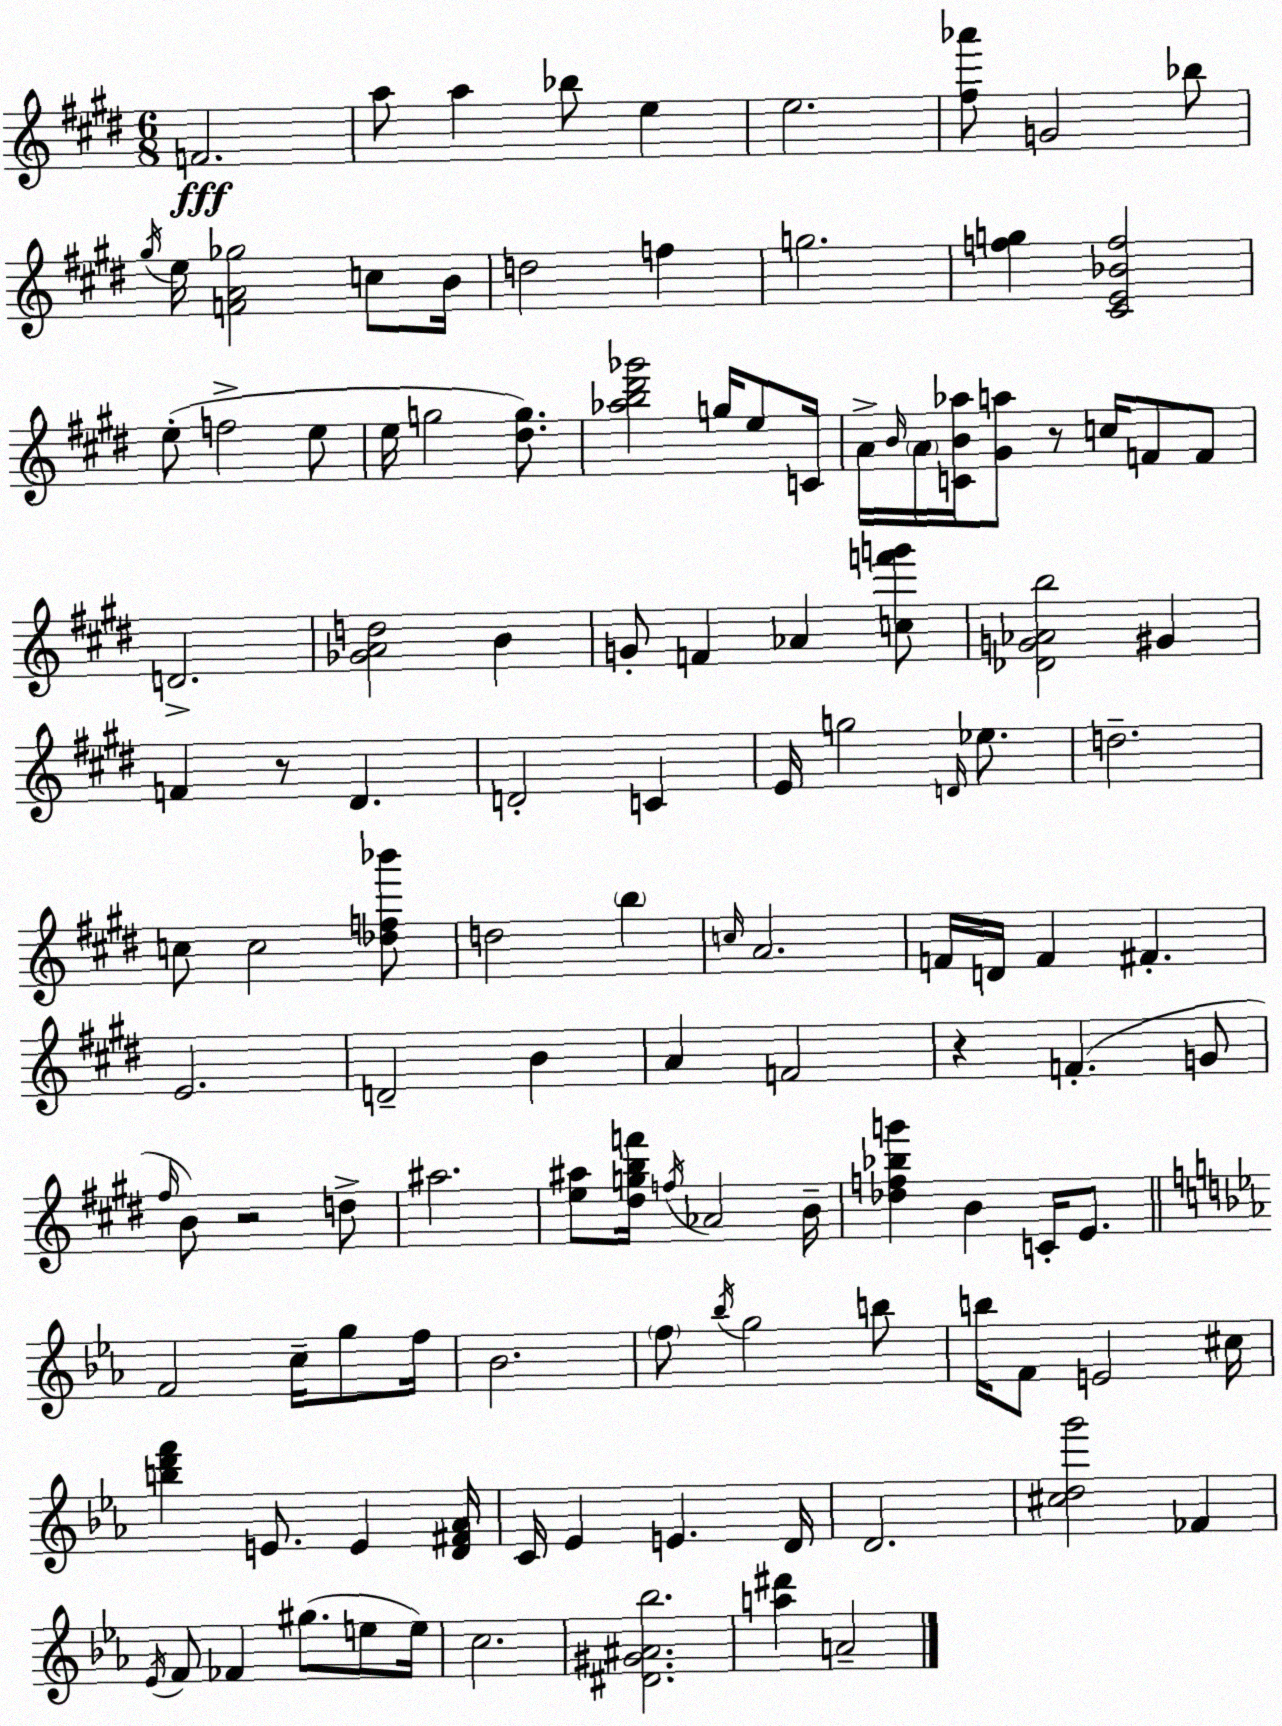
X:1
T:
M:6/8
L:1/8
K:E
!fff!=F6 | a a2 _b e2 | e6 | [f_a'] =G4 _b |
{/g/2} e/2 [=FA_g]4 =c B/2 | =d4 =f2 | =g6 | [=f=g]2 [CE_B=f]4 |
(.e !accent!=f4 e | e/2 =g4 [d=g]3/2) | [_abd'_g']4 =g/2 e =C/2 | !accent!A/2 {B/2} A/2 [=CB_a]/2 [G=a] z =c/2 =F =F |
!accent!=D6 | [_GA=d]4 B2 | .=G =F2 _A2 [=c=f'=g'] | [_D=G_Ab]4 ^G2 |
=F2 z D3 | .=D4 =C2 | E/2 =g4 {=D/2} _e3/2 | !tenuto!=d6 |
=c =c4 [_d=f_b'] | =d4 b2 | {=c/2} A6 | =F/2 =D/2 =F2 .^F3 |
E6 | !tenuto!=D4 B2 | A2 =F4 | z2 (.=F3 =G |
{f/2} B) z4 !accent!=d | ^a6 | [e^a] [d=gb=f']/2 {/=f/2} _A4 !tenuto!B/2 | [_d=f_b=g']2 =B2 .=C/2 E3/2 ||
K:Eb
F4 !tenuto!c/2 g f/2 | B6 | f {/b/2} g4 =b | =b/2 F =E4 ^c/2 |
[=bd'f']2 =E3/2 =E2 [D^FA]/2 | C/2 E2 =E3 D/2 | D6 | [^cdg']4 _F2 |
{/E/2} F _F2 (^g3/2 =e =e/2) | c6 | [^D^G^Ab]6 | [=a^d']2 !tenuto!=A4 |]